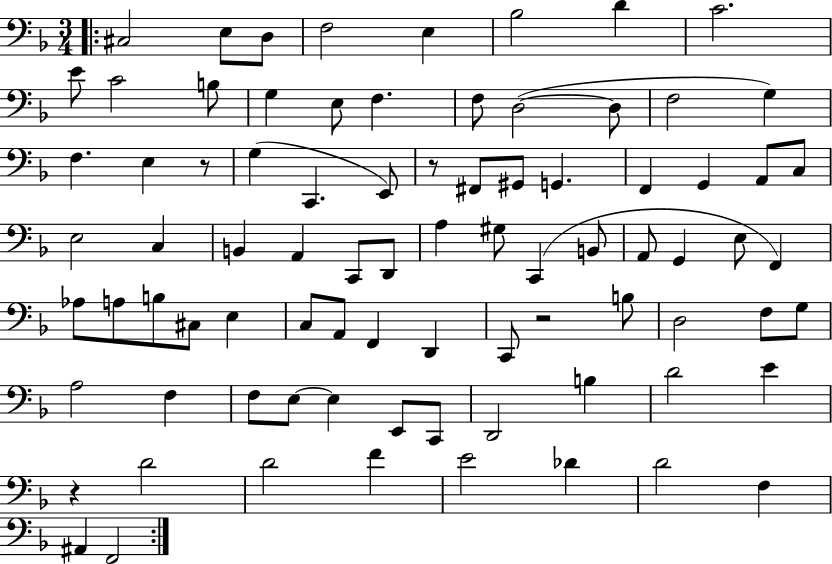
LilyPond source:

{
  \clef bass
  \numericTimeSignature
  \time 3/4
  \key f \major
  \repeat volta 2 { \bar ".|:" cis2 e8 d8 | f2 e4 | bes2 d'4 | c'2. | \break e'8 c'2 b8 | g4 e8 f4. | f8 d2~( d8 | f2 g4) | \break f4. e4 r8 | g4( c,4. e,8) | r8 fis,8 gis,8 g,4. | f,4 g,4 a,8 c8 | \break e2 c4 | b,4 a,4 c,8 d,8 | a4 gis8 c,4( b,8 | a,8 g,4 e8 f,4) | \break aes8 a8 b8 cis8 e4 | c8 a,8 f,4 d,4 | c,8 r2 b8 | d2 f8 g8 | \break a2 f4 | f8 e8~ e4 e,8 c,8 | d,2 b4 | d'2 e'4 | \break r4 d'2 | d'2 f'4 | e'2 des'4 | d'2 f4 | \break ais,4 f,2 | }
}